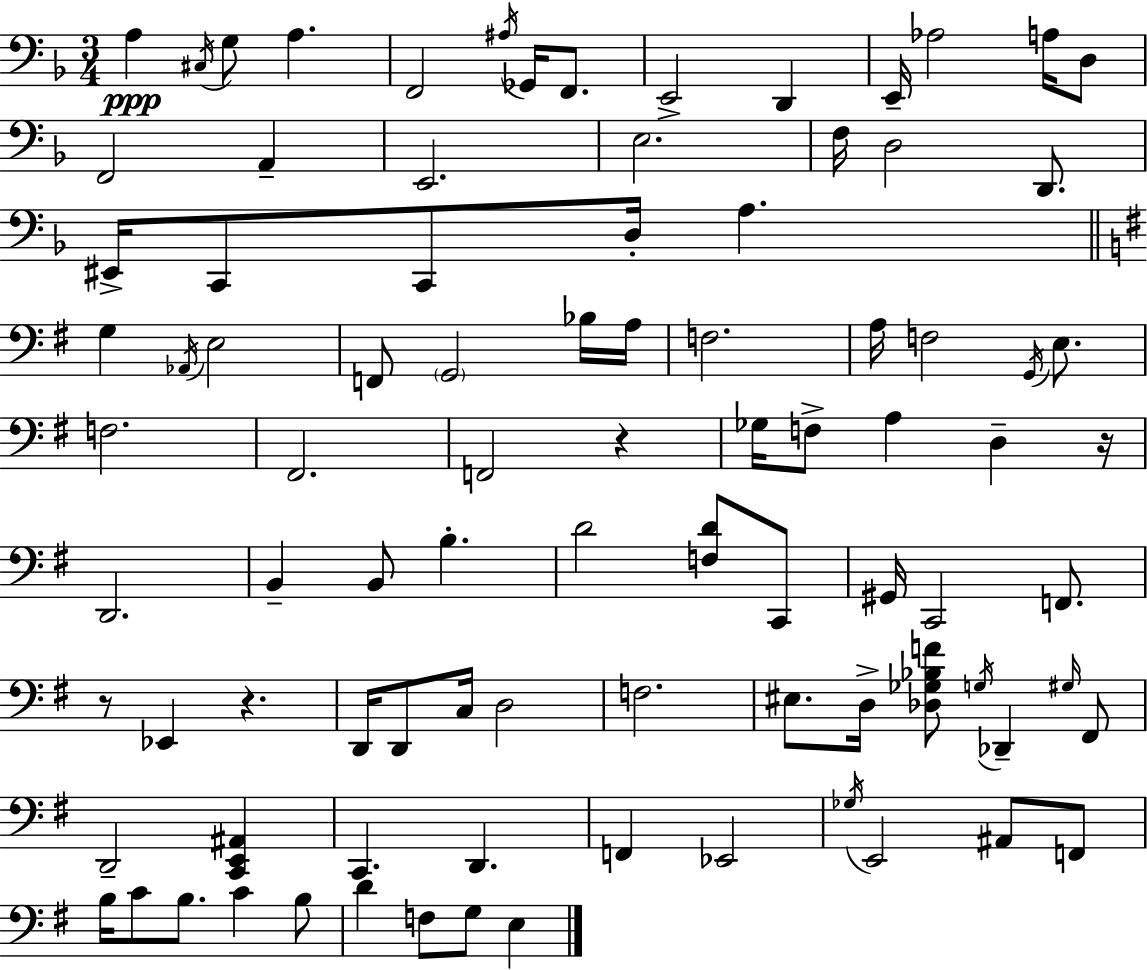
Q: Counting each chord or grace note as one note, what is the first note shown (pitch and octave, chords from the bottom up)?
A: A3